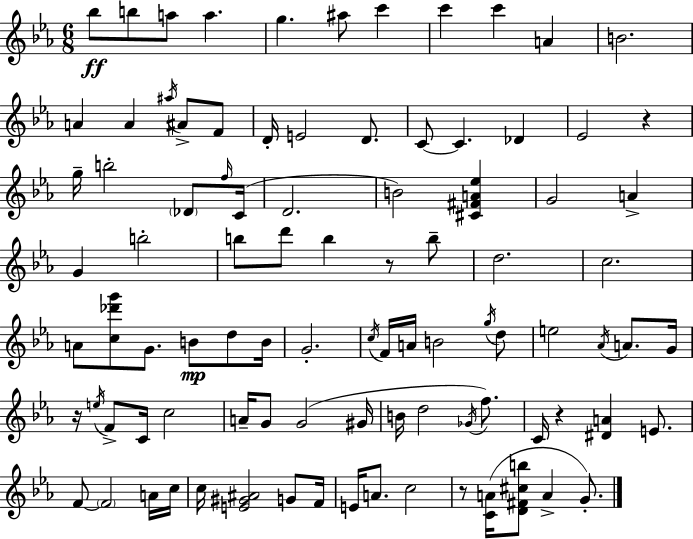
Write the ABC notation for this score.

X:1
T:
M:6/8
L:1/8
K:Eb
!ff!b =b =a =a3 | g3 ^a c'2 | c'2 c'2 =A2 | =B6 |
=A2 =A2 {/^a/2} !accent!^A F | .D/2 =E4 D3/2 | C- C3 _D2 | E4 z2 |
!tenuto!g/2 .=b4 _D {f/2} (C/2 | D6 | =B4) [^C^F=Ae]2 | G4 !accent!=A2 |
G2 .=b4 | =b d' =b2 z !tenuto!=b | d6 | c6 |
=A [c_d'g'] G3/2 !mp!=B =d =B/2 | .G6 | {/c/2} F/2 =A/2 =B4 {/g/2} d | =e4 {/A/2} =A3/2 G/2 |
z/2 {/=e/2} !accent!F C/2 c4 | !tenuto!=A/2 G (G4 ^G/2 | =B/2 d4 {/_G/2} f3/2) | C/2 z2 [^D=A]2 =E3/2 |
F- F4 =A/2 c/2 | c/2 [=E^G^A]4 =G F/2 | =E/2 =A3/2 c4 | z ([C=A]/2 [D^F^c=b] !accent!=A2 .G3/2) |]